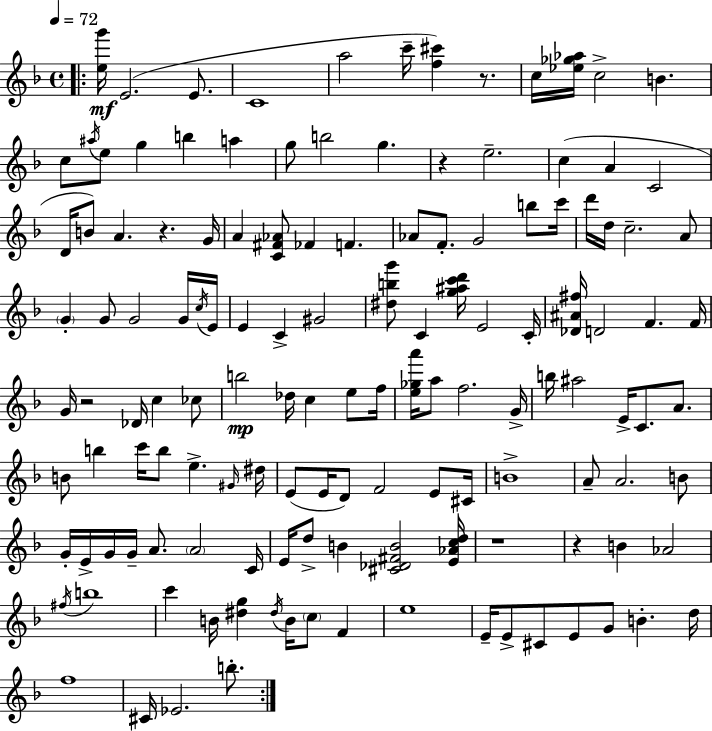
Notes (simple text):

[E5,G6]/s E4/h. E4/e. C4/w A5/h C6/s [F5,C#6]/q R/e. C5/s [Eb5,Gb5,Ab5]/s C5/h B4/q. C5/e {A#5/s} E5/e G5/q B5/q A5/q G5/e B5/h G5/q. R/q E5/h. C5/q A4/q C4/h D4/s B4/e A4/q. R/q. G4/s A4/q [C4,F#4,Ab4]/e Fb4/q F4/q. Ab4/e F4/e. G4/h B5/e C6/s D6/s D5/s C5/h. A4/e G4/q G4/e G4/h G4/s {C5/s} E4/s E4/q C4/q G#4/h [D#5,B5,G6]/e C4/q [G5,A#5,C6,D6]/s E4/h C4/s [Db4,A#4,F#5]/s D4/h F4/q. F4/s G4/s R/h Db4/s C5/q Cb5/e B5/h Db5/s C5/q E5/e F5/s [E5,Gb5,A6]/s A5/e F5/h. G4/s B5/s A#5/h E4/s C4/e. A4/e. B4/e B5/q C6/s B5/e E5/q. {G#4/s} D#5/s E4/e E4/s D4/e F4/h E4/e C#4/s B4/w A4/e A4/h. B4/e G4/s E4/s G4/s G4/s A4/e. A4/h C4/s E4/s D5/e B4/q [C#4,Db4,F#4,B4]/h [E4,Ab4,C5,D5]/s R/w R/q B4/q Ab4/h {F#5/s} B5/w C6/q B4/s [D#5,G5]/q {D#5/s} B4/s C5/e F4/q E5/w E4/s E4/e C#4/e E4/e G4/e B4/q. D5/s F5/w C#4/s Eb4/h. B5/e.